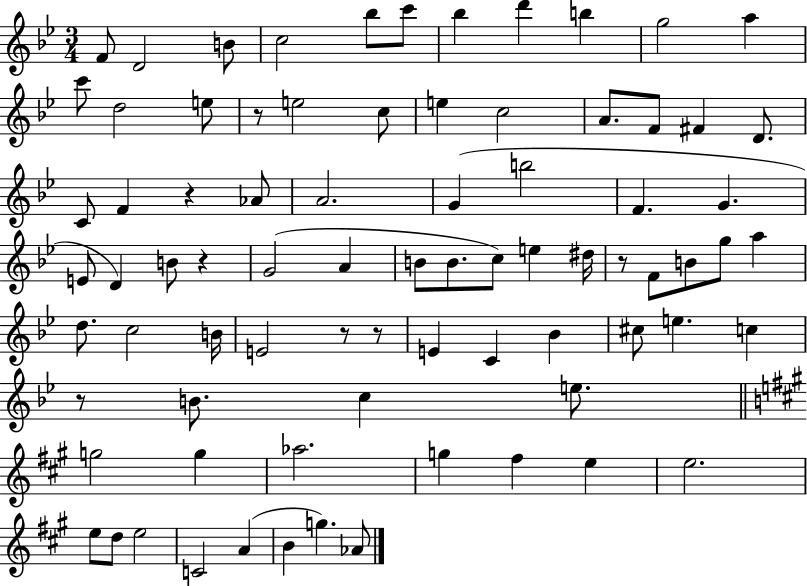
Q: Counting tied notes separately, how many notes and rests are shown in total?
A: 79